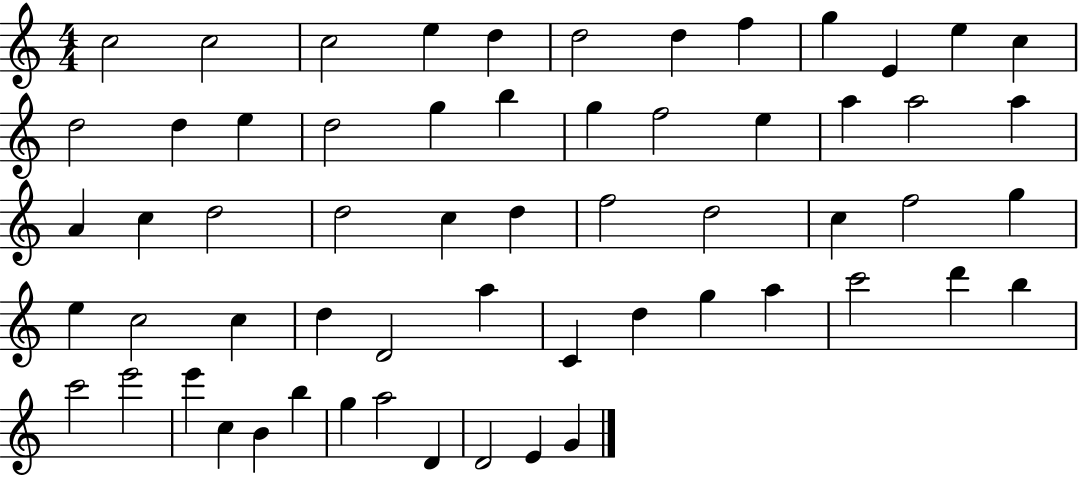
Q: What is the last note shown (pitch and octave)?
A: G4